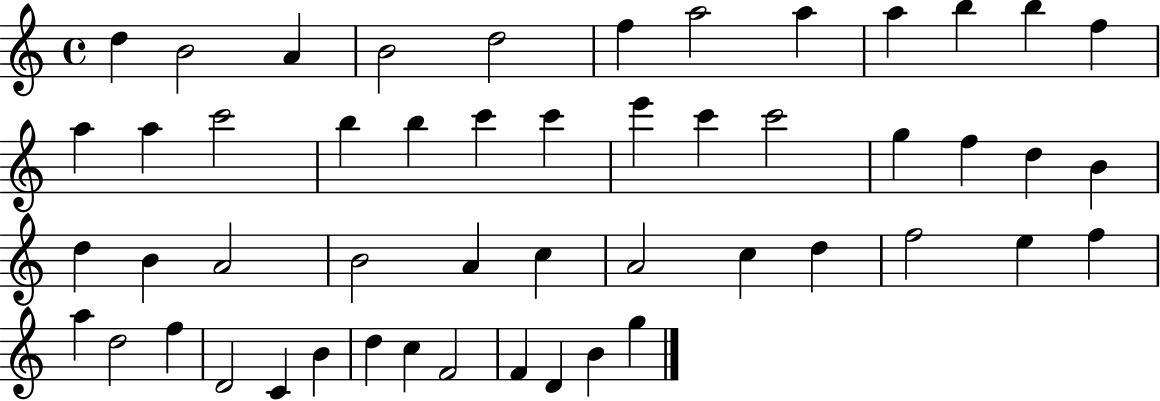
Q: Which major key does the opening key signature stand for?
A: C major